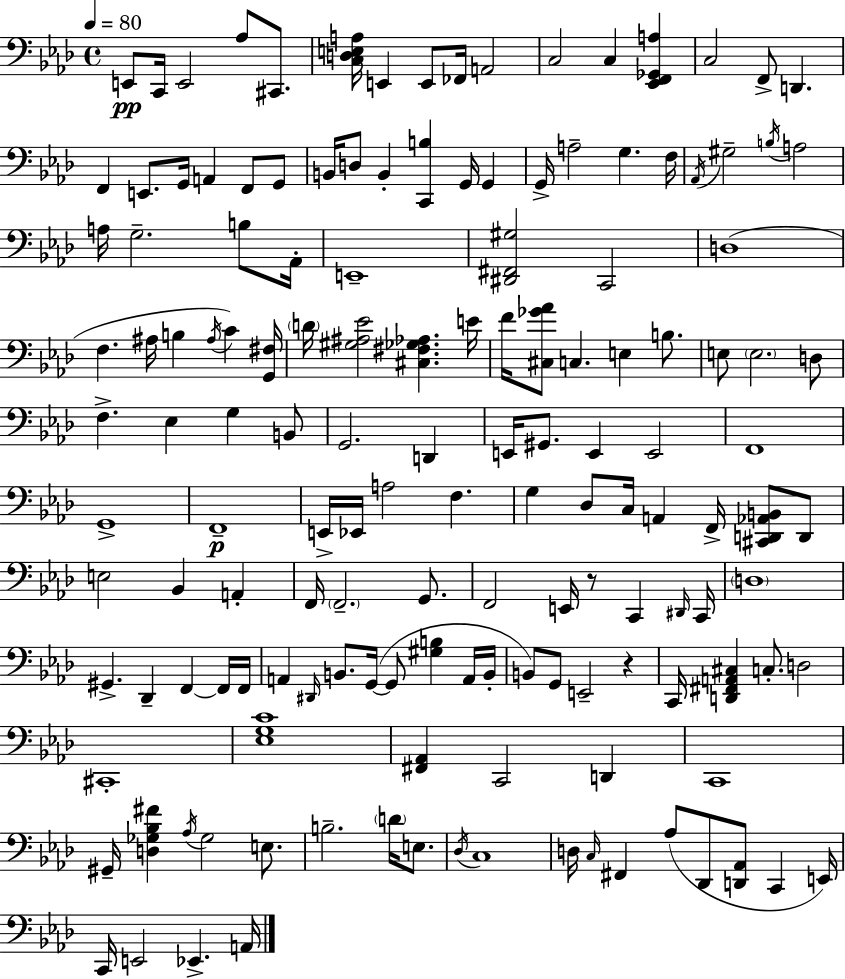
X:1
T:
M:C
L:1/8
Q:1/4=80
K:Fm clef=bass
!pp!=E,, C,,/2 =E,,4 A, ^C,,3/2 | [C,=D,=E,=A,]/2 =E,,2 =E,, _F,,/2 =A,,4 | C,4 C,2 [E,,F,,_G,,=A,]2 | C,4 !accent!F,, =D,,3 |
F,,2 =E,,3/2 G,,/2 =A,,2 F,, G,, | =B,,/2 =D, .=B,,2 [C,,=B,]2 G,,/2 G,,2 | !accent!G,,/2 !tenuto!=A,4 G,3 F,/2 | {/A,,/2} !tenuto!^G,4 {/=B,/2} =A,4 |
=A,/2 !tenuto!G,6 =B, ._A,,/2 | !tenuto!=E,,8 | [^D,,^F,,^G,]4 C,,4 | (=D,8 |
F,3 ^A,/2 =B,2 {/^A,/2} C2) [G,,^F,]/2 | =D/2 [^G,^A,E]4 [^C,^F,_G,_A,]3 =E/2 | F/2 [^C,_GA] =C,3 =E,2 =B,3/2 | =E, =E,6 =D, |
!accent!F,3 E,2 G,2 =B,, | G,,6 =D,,2 | =E,,/2 ^G,,3/2 =E,,2 =E,,4 | F,,8 |
!accent!G,,8 | !p!!tenuto!F,,8 | !accent!=E,,/2 _E,,/2 =A,4 F,3 | G,2 D, C,/2 =A,,2 !accent!F,,/2 [^C,,=D,,_A,,=B,,] =D,, |
=E,4 B,,2 .=A,,2 | F,,/2 !tenuto!F,,6 G,,3/2 | F,,4 =E,,/2 z C,,2 {^D,,/2} C,,/2 | =D,8 |
!accent!^G,,3 !tenuto!D,,2 F,,2- F,,/2 F,,/2 | =A,,2 {^D,,/2} =B,,3/2 (G,,/2- G,, [^G,=B,]2 =A,,/2 .=B,,/2 | =B,,) G,, !tenuto!=E,,4 z2 | C,,/2 [=D,,^F,,=A,,^C,]2 .=C,3/2 =D,4 |
.^C,,8 | [E,G,C]8 | [^F,,A,,]2 C,,4 =D,,2 | C,,8 |
!tenuto!^G,,/2 [=D,_G,B,^F]2 {/A,/2} _G,4 =E,3/2 | !tenuto!=B,6 =D/2 =E,3/2 | {/D,/2} C,8 | =D,/2 {C,/2} ^F,,2 (A, _D,, [=D,,A,,] C,,2 =E,,/2) |
C,,/2 =E,,4 !accent!_E,,3 =A,,/2 |]